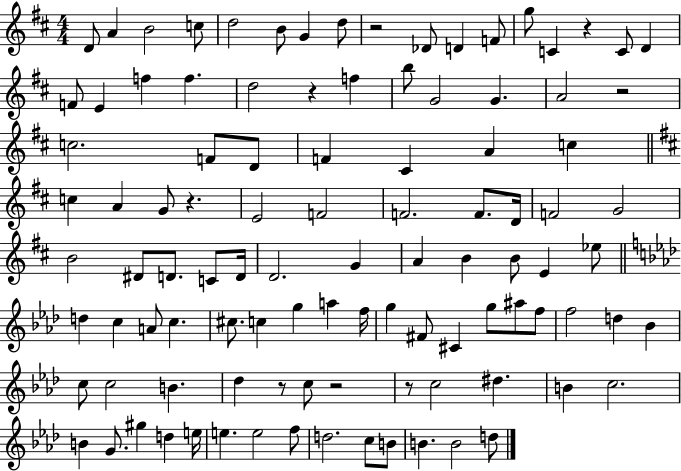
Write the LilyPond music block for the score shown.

{
  \clef treble
  \numericTimeSignature
  \time 4/4
  \key d \major
  d'8 a'4 b'2 c''8 | d''2 b'8 g'4 d''8 | r2 des'8 d'4 f'8 | g''8 c'4 r4 c'8 d'4 | \break f'8 e'4 f''4 f''4. | d''2 r4 f''4 | b''8 g'2 g'4. | a'2 r2 | \break c''2. f'8 d'8 | f'4 cis'4 a'4 c''4 | \bar "||" \break \key b \minor c''4 a'4 g'8 r4. | e'2 f'2 | f'2. f'8. d'16 | f'2 g'2 | \break b'2 dis'8 d'8. c'8 d'16 | d'2. g'4 | a'4 b'4 b'8 e'4 ees''8 | \bar "||" \break \key aes \major d''4 c''4 a'8 c''4. | cis''8. c''4 g''4 a''4 f''16 | g''4 fis'8 cis'4 g''8 ais''8 f''8 | f''2 d''4 bes'4 | \break c''8 c''2 b'4. | des''4 r8 c''8 r2 | r8 c''2 dis''4. | b'4 c''2. | \break b'4 g'8. gis''4 d''4 e''16 | e''4. e''2 f''8 | d''2. c''8 b'8 | b'4. b'2 d''8 | \break \bar "|."
}